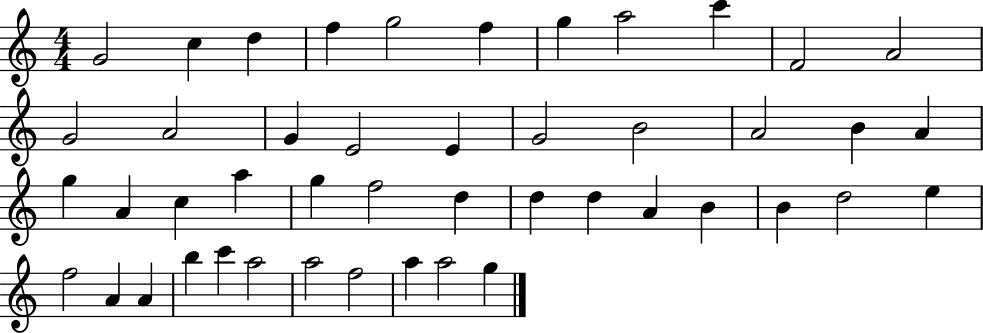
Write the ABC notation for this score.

X:1
T:
M:4/4
L:1/8
K:C
G4 c2 d2 | f2 g4 f2 | g2 a4 c'2 | F4 A4 |
G4 A4 | G2 E4 E2 | G4 B4 | A4 B2 A2 |
g2 A2 c2 a2 | g2 f4 d2 | d2 d2 A2 B2 | B2 d4 e2 |
f4 A2 A2 | b2 c'2 a4 | a4 f4 | a2 a4 g2 |]